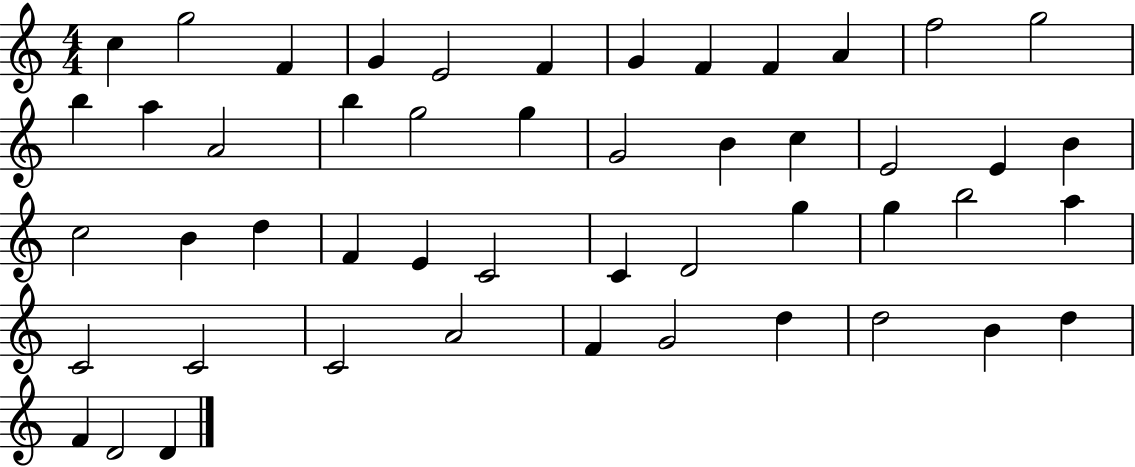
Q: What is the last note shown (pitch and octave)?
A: D4